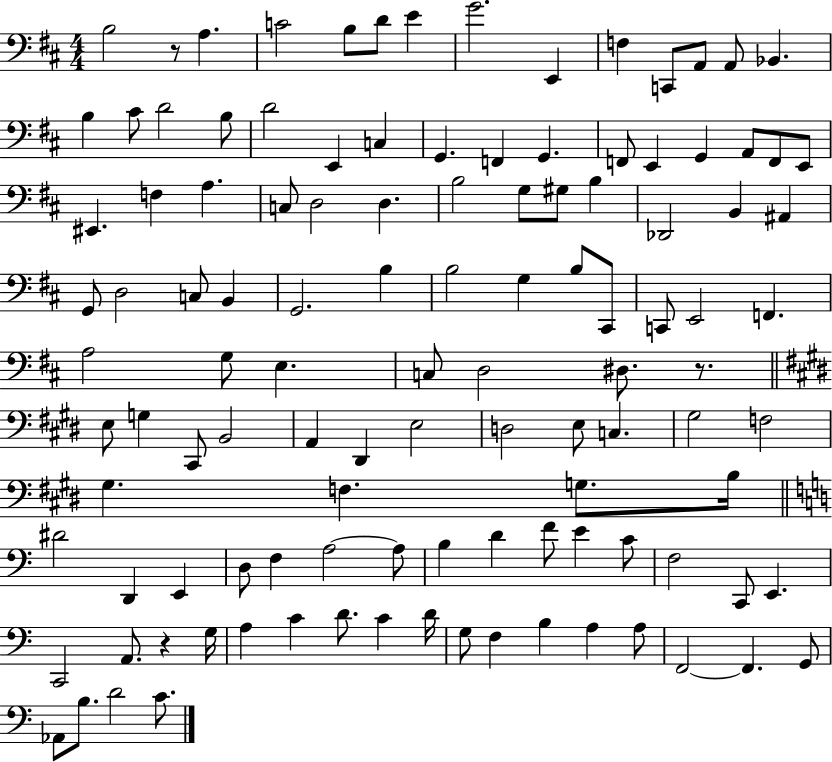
{
  \clef bass
  \numericTimeSignature
  \time 4/4
  \key d \major
  b2 r8 a4. | c'2 b8 d'8 e'4 | g'2. e,4 | f4 c,8 a,8 a,8 bes,4. | \break b4 cis'8 d'2 b8 | d'2 e,4 c4 | g,4. f,4 g,4. | f,8 e,4 g,4 a,8 f,8 e,8 | \break eis,4. f4 a4. | c8 d2 d4. | b2 g8 gis8 b4 | des,2 b,4 ais,4 | \break g,8 d2 c8 b,4 | g,2. b4 | b2 g4 b8 cis,8 | c,8 e,2 f,4. | \break a2 g8 e4. | c8 d2 dis8. r8. | \bar "||" \break \key e \major e8 g4 cis,8 b,2 | a,4 dis,4 e2 | d2 e8 c4. | gis2 f2 | \break gis4. f4. g8. b16 | \bar "||" \break \key c \major dis'2 d,4 e,4 | d8 f4 a2~ a8 | b4 d'4 f'8 e'4 c'8 | f2 c,8 e,4. | \break c,2 a,8. r4 g16 | a4 c'4 d'8. c'4 d'16 | g8 f4 b4 a4 a8 | f,2~ f,4. g,8 | \break aes,8 b8. d'2 c'8. | \bar "|."
}